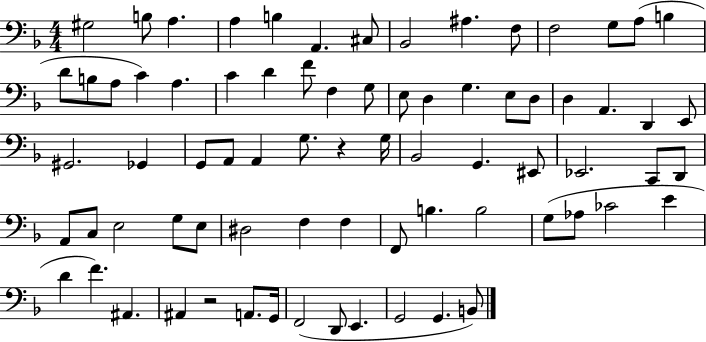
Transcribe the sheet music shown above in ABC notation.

X:1
T:
M:4/4
L:1/8
K:F clef=bass
^G,4 =B, A,3 | A,2 =B,2 A,,3 ^C, | B,,4 ^A,3 F, | F,4 G, (A, =B,2 |
D =B, A, C2) A,3 | C2 D2 F F,2 G, | E, D,2 G,3 E, D, | D,2 A,,3 D,,2 E,, |
^G,,6 _G,,2 | G,, A,, A,,2 G,3/2 z2 G,/2 | B,,4 G,,3 ^E,, | _E,,6 C,, D,, |
A,, C, E,4 G, E, | ^D,4 F,2 F,2 | F,, =B,3 =B,4 | (G, _A, _C4 E2 |
D2 F3) ^A,,3 | ^A,,2 z4 =A,,3/2 G,,/2 | (F,,4 D,, E,,3 | G,,4 G,,3 =B,,) |]